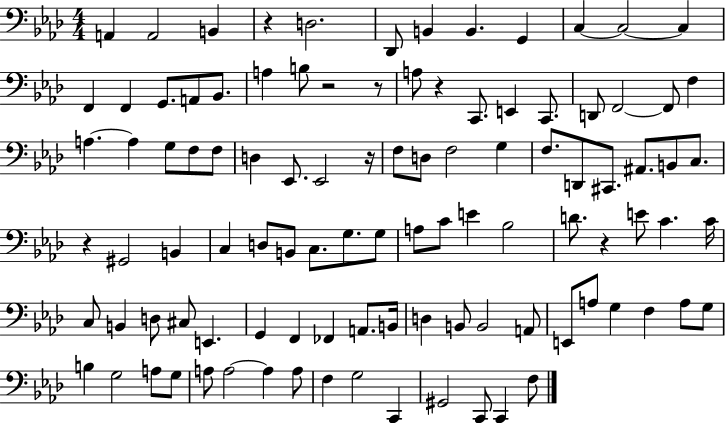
{
  \clef bass
  \numericTimeSignature
  \time 4/4
  \key aes \major
  a,4 a,2 b,4 | r4 d2. | des,8 b,4 b,4. g,4 | c4~ c2~ c4 | \break f,4 f,4 g,8. a,8 bes,8. | a4 b8 r2 r8 | a8 r4 c,8. e,4 c,8. | d,8 f,2~ f,8 f4 | \break a4.~ a4 g8 f8 f8 | d4 ees,8. ees,2 r16 | f8 d8 f2 g4 | f8. d,8 cis,8. ais,8. b,8 c8. | \break r4 gis,2 b,4 | c4 d8 b,8 c8. g8. g8 | a8 c'8 e'4 bes2 | d'8. r4 e'8 c'4. c'16 | \break c8 b,4 d8 cis8 e,4. | g,4 f,4 fes,4 a,8. b,16 | d4 b,8 b,2 a,8 | e,8 a8 g4 f4 a8 g8 | \break b4 g2 a8 g8 | a8 a2~ a4 a8 | f4 g2 c,4 | gis,2 c,8 c,4 f8 | \break \bar "|."
}